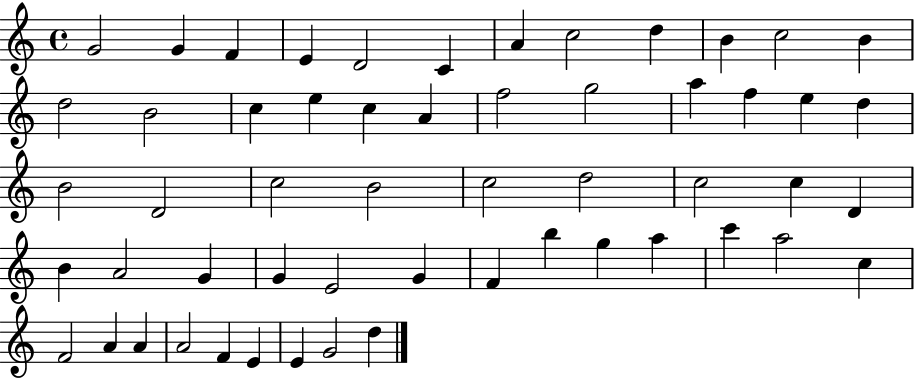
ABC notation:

X:1
T:
M:C
L:1/8
K:C
G4 G2 F2 | E2 D4 C2 | A2 c4 d2 | B2 c4 B2 |
d4 B4 | c2 e2 c2 A2 | f4 g4 | a2 f2 e2 d2 |
B4 D4 | c4 B4 | c4 d4 | c4 c2 D2 |
B2 A4 G2 | G2 E4 G2 | F2 b2 g2 a2 | c'2 a4 c2 |
F4 A2 A2 | A4 F2 E2 | E2 G4 d2 |]